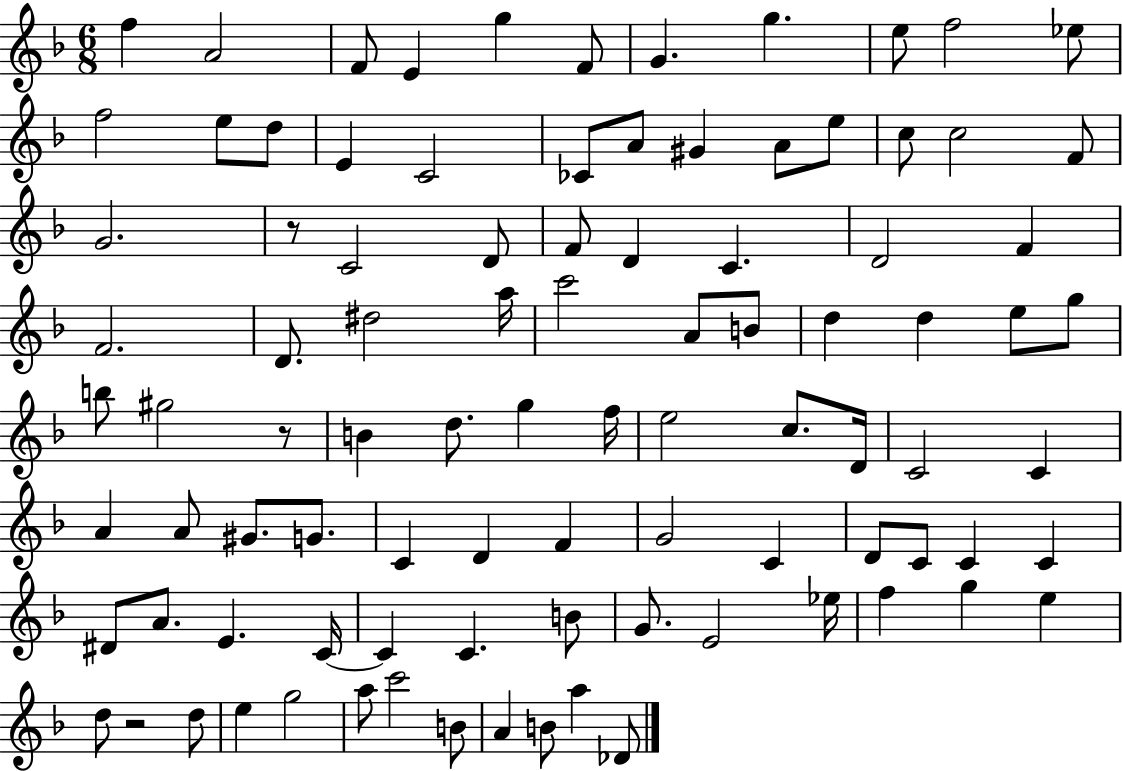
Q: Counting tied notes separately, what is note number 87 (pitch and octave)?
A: B4